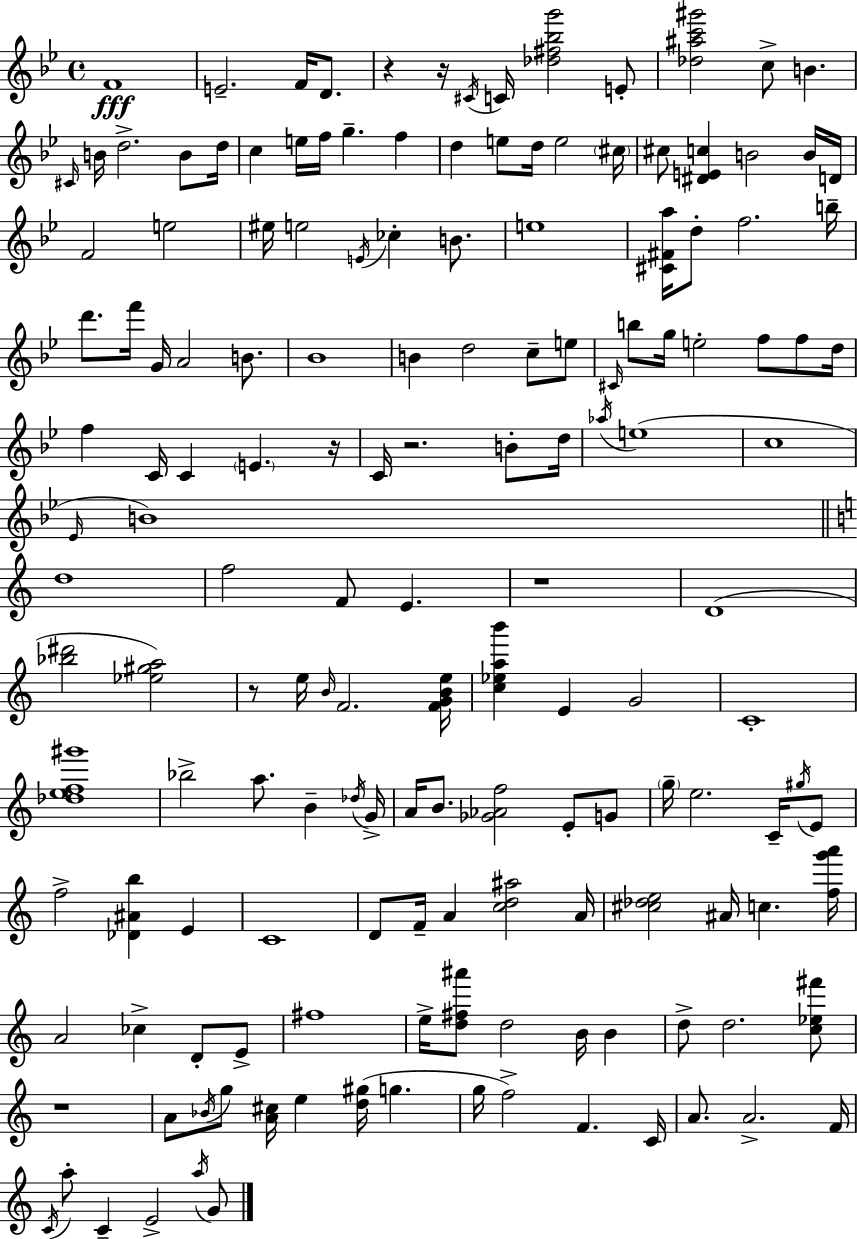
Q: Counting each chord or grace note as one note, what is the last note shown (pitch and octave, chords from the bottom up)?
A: G4